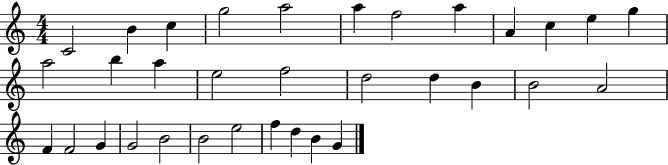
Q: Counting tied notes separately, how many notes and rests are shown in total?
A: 33